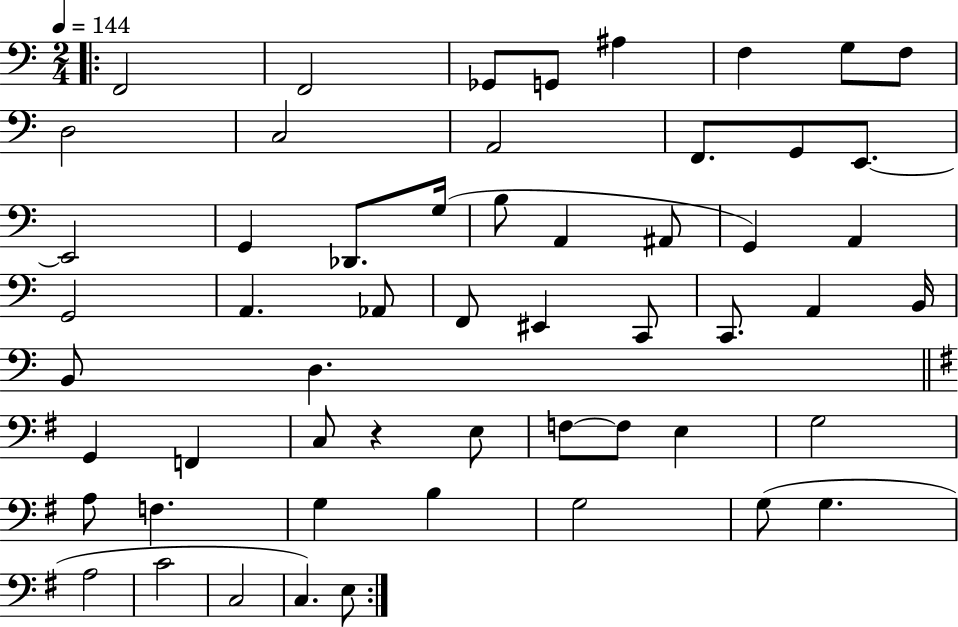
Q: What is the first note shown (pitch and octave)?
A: F2